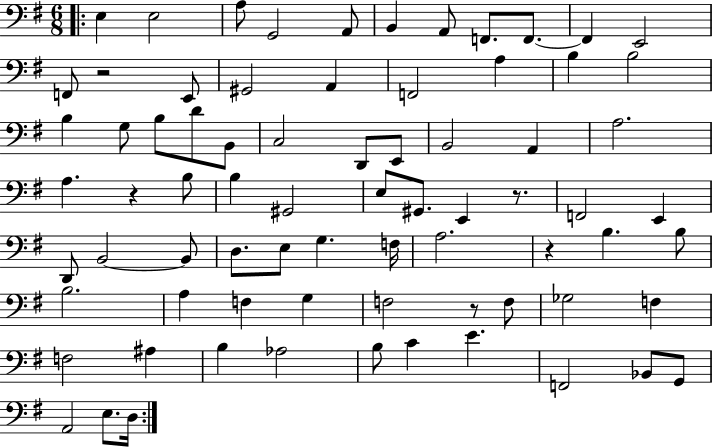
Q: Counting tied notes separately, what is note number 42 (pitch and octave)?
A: B2